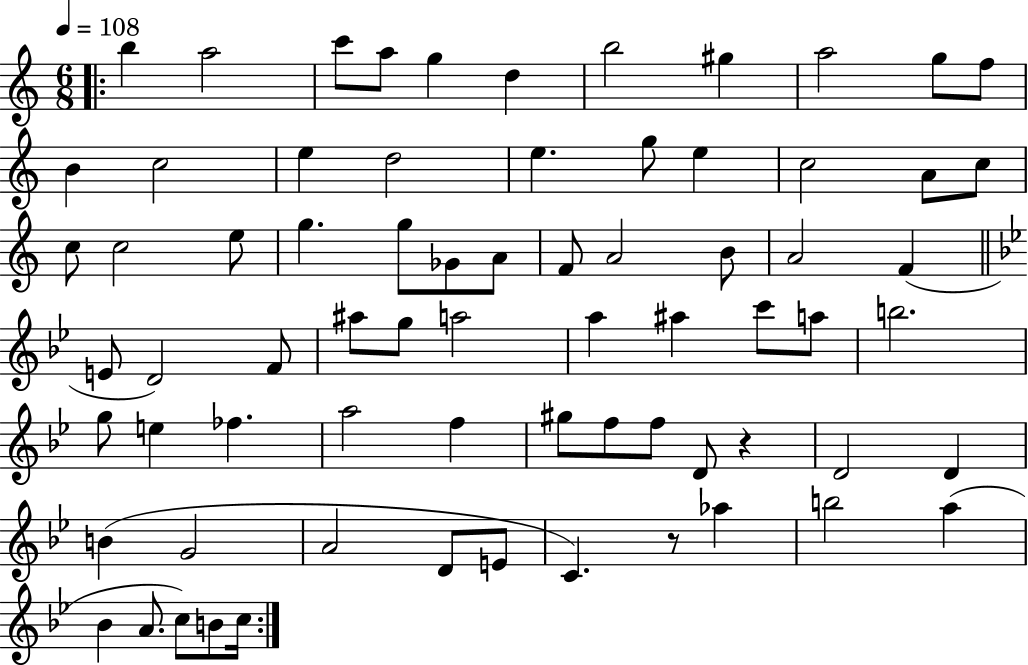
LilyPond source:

{
  \clef treble
  \numericTimeSignature
  \time 6/8
  \key c \major
  \tempo 4 = 108
  \repeat volta 2 { \bar ".|:" b''4 a''2 | c'''8 a''8 g''4 d''4 | b''2 gis''4 | a''2 g''8 f''8 | \break b'4 c''2 | e''4 d''2 | e''4. g''8 e''4 | c''2 a'8 c''8 | \break c''8 c''2 e''8 | g''4. g''8 ges'8 a'8 | f'8 a'2 b'8 | a'2 f'4( | \break \bar "||" \break \key bes \major e'8 d'2) f'8 | ais''8 g''8 a''2 | a''4 ais''4 c'''8 a''8 | b''2. | \break g''8 e''4 fes''4. | a''2 f''4 | gis''8 f''8 f''8 d'8 r4 | d'2 d'4 | \break b'4( g'2 | a'2 d'8 e'8 | c'4.) r8 aes''4 | b''2 a''4( | \break bes'4 a'8. c''8) b'8 c''16 | }
}